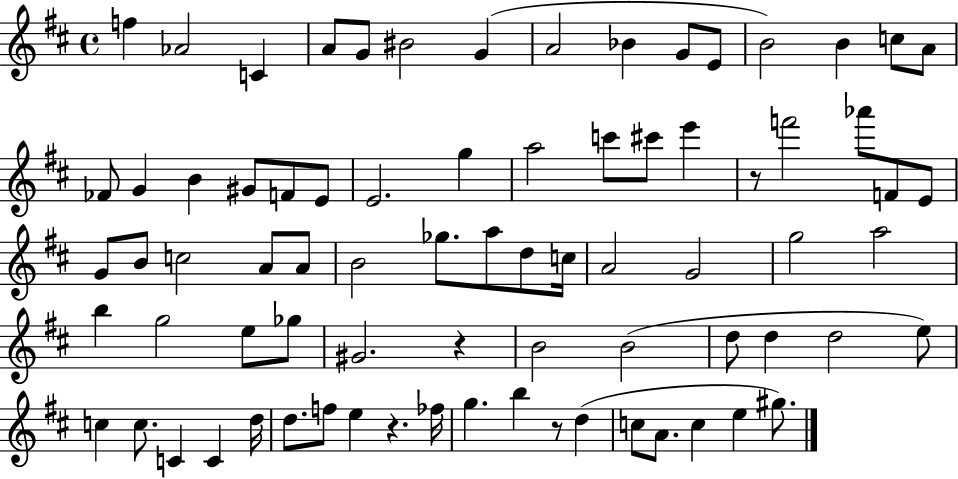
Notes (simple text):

F5/q Ab4/h C4/q A4/e G4/e B#4/h G4/q A4/h Bb4/q G4/e E4/e B4/h B4/q C5/e A4/e Fb4/e G4/q B4/q G#4/e F4/e E4/e E4/h. G5/q A5/h C6/e C#6/e E6/q R/e F6/h Ab6/e F4/e E4/e G4/e B4/e C5/h A4/e A4/e B4/h Gb5/e. A5/e D5/e C5/s A4/h G4/h G5/h A5/h B5/q G5/h E5/e Gb5/e G#4/h. R/q B4/h B4/h D5/e D5/q D5/h E5/e C5/q C5/e. C4/q C4/q D5/s D5/e. F5/e E5/q R/q. Fb5/s G5/q. B5/q R/e D5/q C5/e A4/e. C5/q E5/q G#5/e.